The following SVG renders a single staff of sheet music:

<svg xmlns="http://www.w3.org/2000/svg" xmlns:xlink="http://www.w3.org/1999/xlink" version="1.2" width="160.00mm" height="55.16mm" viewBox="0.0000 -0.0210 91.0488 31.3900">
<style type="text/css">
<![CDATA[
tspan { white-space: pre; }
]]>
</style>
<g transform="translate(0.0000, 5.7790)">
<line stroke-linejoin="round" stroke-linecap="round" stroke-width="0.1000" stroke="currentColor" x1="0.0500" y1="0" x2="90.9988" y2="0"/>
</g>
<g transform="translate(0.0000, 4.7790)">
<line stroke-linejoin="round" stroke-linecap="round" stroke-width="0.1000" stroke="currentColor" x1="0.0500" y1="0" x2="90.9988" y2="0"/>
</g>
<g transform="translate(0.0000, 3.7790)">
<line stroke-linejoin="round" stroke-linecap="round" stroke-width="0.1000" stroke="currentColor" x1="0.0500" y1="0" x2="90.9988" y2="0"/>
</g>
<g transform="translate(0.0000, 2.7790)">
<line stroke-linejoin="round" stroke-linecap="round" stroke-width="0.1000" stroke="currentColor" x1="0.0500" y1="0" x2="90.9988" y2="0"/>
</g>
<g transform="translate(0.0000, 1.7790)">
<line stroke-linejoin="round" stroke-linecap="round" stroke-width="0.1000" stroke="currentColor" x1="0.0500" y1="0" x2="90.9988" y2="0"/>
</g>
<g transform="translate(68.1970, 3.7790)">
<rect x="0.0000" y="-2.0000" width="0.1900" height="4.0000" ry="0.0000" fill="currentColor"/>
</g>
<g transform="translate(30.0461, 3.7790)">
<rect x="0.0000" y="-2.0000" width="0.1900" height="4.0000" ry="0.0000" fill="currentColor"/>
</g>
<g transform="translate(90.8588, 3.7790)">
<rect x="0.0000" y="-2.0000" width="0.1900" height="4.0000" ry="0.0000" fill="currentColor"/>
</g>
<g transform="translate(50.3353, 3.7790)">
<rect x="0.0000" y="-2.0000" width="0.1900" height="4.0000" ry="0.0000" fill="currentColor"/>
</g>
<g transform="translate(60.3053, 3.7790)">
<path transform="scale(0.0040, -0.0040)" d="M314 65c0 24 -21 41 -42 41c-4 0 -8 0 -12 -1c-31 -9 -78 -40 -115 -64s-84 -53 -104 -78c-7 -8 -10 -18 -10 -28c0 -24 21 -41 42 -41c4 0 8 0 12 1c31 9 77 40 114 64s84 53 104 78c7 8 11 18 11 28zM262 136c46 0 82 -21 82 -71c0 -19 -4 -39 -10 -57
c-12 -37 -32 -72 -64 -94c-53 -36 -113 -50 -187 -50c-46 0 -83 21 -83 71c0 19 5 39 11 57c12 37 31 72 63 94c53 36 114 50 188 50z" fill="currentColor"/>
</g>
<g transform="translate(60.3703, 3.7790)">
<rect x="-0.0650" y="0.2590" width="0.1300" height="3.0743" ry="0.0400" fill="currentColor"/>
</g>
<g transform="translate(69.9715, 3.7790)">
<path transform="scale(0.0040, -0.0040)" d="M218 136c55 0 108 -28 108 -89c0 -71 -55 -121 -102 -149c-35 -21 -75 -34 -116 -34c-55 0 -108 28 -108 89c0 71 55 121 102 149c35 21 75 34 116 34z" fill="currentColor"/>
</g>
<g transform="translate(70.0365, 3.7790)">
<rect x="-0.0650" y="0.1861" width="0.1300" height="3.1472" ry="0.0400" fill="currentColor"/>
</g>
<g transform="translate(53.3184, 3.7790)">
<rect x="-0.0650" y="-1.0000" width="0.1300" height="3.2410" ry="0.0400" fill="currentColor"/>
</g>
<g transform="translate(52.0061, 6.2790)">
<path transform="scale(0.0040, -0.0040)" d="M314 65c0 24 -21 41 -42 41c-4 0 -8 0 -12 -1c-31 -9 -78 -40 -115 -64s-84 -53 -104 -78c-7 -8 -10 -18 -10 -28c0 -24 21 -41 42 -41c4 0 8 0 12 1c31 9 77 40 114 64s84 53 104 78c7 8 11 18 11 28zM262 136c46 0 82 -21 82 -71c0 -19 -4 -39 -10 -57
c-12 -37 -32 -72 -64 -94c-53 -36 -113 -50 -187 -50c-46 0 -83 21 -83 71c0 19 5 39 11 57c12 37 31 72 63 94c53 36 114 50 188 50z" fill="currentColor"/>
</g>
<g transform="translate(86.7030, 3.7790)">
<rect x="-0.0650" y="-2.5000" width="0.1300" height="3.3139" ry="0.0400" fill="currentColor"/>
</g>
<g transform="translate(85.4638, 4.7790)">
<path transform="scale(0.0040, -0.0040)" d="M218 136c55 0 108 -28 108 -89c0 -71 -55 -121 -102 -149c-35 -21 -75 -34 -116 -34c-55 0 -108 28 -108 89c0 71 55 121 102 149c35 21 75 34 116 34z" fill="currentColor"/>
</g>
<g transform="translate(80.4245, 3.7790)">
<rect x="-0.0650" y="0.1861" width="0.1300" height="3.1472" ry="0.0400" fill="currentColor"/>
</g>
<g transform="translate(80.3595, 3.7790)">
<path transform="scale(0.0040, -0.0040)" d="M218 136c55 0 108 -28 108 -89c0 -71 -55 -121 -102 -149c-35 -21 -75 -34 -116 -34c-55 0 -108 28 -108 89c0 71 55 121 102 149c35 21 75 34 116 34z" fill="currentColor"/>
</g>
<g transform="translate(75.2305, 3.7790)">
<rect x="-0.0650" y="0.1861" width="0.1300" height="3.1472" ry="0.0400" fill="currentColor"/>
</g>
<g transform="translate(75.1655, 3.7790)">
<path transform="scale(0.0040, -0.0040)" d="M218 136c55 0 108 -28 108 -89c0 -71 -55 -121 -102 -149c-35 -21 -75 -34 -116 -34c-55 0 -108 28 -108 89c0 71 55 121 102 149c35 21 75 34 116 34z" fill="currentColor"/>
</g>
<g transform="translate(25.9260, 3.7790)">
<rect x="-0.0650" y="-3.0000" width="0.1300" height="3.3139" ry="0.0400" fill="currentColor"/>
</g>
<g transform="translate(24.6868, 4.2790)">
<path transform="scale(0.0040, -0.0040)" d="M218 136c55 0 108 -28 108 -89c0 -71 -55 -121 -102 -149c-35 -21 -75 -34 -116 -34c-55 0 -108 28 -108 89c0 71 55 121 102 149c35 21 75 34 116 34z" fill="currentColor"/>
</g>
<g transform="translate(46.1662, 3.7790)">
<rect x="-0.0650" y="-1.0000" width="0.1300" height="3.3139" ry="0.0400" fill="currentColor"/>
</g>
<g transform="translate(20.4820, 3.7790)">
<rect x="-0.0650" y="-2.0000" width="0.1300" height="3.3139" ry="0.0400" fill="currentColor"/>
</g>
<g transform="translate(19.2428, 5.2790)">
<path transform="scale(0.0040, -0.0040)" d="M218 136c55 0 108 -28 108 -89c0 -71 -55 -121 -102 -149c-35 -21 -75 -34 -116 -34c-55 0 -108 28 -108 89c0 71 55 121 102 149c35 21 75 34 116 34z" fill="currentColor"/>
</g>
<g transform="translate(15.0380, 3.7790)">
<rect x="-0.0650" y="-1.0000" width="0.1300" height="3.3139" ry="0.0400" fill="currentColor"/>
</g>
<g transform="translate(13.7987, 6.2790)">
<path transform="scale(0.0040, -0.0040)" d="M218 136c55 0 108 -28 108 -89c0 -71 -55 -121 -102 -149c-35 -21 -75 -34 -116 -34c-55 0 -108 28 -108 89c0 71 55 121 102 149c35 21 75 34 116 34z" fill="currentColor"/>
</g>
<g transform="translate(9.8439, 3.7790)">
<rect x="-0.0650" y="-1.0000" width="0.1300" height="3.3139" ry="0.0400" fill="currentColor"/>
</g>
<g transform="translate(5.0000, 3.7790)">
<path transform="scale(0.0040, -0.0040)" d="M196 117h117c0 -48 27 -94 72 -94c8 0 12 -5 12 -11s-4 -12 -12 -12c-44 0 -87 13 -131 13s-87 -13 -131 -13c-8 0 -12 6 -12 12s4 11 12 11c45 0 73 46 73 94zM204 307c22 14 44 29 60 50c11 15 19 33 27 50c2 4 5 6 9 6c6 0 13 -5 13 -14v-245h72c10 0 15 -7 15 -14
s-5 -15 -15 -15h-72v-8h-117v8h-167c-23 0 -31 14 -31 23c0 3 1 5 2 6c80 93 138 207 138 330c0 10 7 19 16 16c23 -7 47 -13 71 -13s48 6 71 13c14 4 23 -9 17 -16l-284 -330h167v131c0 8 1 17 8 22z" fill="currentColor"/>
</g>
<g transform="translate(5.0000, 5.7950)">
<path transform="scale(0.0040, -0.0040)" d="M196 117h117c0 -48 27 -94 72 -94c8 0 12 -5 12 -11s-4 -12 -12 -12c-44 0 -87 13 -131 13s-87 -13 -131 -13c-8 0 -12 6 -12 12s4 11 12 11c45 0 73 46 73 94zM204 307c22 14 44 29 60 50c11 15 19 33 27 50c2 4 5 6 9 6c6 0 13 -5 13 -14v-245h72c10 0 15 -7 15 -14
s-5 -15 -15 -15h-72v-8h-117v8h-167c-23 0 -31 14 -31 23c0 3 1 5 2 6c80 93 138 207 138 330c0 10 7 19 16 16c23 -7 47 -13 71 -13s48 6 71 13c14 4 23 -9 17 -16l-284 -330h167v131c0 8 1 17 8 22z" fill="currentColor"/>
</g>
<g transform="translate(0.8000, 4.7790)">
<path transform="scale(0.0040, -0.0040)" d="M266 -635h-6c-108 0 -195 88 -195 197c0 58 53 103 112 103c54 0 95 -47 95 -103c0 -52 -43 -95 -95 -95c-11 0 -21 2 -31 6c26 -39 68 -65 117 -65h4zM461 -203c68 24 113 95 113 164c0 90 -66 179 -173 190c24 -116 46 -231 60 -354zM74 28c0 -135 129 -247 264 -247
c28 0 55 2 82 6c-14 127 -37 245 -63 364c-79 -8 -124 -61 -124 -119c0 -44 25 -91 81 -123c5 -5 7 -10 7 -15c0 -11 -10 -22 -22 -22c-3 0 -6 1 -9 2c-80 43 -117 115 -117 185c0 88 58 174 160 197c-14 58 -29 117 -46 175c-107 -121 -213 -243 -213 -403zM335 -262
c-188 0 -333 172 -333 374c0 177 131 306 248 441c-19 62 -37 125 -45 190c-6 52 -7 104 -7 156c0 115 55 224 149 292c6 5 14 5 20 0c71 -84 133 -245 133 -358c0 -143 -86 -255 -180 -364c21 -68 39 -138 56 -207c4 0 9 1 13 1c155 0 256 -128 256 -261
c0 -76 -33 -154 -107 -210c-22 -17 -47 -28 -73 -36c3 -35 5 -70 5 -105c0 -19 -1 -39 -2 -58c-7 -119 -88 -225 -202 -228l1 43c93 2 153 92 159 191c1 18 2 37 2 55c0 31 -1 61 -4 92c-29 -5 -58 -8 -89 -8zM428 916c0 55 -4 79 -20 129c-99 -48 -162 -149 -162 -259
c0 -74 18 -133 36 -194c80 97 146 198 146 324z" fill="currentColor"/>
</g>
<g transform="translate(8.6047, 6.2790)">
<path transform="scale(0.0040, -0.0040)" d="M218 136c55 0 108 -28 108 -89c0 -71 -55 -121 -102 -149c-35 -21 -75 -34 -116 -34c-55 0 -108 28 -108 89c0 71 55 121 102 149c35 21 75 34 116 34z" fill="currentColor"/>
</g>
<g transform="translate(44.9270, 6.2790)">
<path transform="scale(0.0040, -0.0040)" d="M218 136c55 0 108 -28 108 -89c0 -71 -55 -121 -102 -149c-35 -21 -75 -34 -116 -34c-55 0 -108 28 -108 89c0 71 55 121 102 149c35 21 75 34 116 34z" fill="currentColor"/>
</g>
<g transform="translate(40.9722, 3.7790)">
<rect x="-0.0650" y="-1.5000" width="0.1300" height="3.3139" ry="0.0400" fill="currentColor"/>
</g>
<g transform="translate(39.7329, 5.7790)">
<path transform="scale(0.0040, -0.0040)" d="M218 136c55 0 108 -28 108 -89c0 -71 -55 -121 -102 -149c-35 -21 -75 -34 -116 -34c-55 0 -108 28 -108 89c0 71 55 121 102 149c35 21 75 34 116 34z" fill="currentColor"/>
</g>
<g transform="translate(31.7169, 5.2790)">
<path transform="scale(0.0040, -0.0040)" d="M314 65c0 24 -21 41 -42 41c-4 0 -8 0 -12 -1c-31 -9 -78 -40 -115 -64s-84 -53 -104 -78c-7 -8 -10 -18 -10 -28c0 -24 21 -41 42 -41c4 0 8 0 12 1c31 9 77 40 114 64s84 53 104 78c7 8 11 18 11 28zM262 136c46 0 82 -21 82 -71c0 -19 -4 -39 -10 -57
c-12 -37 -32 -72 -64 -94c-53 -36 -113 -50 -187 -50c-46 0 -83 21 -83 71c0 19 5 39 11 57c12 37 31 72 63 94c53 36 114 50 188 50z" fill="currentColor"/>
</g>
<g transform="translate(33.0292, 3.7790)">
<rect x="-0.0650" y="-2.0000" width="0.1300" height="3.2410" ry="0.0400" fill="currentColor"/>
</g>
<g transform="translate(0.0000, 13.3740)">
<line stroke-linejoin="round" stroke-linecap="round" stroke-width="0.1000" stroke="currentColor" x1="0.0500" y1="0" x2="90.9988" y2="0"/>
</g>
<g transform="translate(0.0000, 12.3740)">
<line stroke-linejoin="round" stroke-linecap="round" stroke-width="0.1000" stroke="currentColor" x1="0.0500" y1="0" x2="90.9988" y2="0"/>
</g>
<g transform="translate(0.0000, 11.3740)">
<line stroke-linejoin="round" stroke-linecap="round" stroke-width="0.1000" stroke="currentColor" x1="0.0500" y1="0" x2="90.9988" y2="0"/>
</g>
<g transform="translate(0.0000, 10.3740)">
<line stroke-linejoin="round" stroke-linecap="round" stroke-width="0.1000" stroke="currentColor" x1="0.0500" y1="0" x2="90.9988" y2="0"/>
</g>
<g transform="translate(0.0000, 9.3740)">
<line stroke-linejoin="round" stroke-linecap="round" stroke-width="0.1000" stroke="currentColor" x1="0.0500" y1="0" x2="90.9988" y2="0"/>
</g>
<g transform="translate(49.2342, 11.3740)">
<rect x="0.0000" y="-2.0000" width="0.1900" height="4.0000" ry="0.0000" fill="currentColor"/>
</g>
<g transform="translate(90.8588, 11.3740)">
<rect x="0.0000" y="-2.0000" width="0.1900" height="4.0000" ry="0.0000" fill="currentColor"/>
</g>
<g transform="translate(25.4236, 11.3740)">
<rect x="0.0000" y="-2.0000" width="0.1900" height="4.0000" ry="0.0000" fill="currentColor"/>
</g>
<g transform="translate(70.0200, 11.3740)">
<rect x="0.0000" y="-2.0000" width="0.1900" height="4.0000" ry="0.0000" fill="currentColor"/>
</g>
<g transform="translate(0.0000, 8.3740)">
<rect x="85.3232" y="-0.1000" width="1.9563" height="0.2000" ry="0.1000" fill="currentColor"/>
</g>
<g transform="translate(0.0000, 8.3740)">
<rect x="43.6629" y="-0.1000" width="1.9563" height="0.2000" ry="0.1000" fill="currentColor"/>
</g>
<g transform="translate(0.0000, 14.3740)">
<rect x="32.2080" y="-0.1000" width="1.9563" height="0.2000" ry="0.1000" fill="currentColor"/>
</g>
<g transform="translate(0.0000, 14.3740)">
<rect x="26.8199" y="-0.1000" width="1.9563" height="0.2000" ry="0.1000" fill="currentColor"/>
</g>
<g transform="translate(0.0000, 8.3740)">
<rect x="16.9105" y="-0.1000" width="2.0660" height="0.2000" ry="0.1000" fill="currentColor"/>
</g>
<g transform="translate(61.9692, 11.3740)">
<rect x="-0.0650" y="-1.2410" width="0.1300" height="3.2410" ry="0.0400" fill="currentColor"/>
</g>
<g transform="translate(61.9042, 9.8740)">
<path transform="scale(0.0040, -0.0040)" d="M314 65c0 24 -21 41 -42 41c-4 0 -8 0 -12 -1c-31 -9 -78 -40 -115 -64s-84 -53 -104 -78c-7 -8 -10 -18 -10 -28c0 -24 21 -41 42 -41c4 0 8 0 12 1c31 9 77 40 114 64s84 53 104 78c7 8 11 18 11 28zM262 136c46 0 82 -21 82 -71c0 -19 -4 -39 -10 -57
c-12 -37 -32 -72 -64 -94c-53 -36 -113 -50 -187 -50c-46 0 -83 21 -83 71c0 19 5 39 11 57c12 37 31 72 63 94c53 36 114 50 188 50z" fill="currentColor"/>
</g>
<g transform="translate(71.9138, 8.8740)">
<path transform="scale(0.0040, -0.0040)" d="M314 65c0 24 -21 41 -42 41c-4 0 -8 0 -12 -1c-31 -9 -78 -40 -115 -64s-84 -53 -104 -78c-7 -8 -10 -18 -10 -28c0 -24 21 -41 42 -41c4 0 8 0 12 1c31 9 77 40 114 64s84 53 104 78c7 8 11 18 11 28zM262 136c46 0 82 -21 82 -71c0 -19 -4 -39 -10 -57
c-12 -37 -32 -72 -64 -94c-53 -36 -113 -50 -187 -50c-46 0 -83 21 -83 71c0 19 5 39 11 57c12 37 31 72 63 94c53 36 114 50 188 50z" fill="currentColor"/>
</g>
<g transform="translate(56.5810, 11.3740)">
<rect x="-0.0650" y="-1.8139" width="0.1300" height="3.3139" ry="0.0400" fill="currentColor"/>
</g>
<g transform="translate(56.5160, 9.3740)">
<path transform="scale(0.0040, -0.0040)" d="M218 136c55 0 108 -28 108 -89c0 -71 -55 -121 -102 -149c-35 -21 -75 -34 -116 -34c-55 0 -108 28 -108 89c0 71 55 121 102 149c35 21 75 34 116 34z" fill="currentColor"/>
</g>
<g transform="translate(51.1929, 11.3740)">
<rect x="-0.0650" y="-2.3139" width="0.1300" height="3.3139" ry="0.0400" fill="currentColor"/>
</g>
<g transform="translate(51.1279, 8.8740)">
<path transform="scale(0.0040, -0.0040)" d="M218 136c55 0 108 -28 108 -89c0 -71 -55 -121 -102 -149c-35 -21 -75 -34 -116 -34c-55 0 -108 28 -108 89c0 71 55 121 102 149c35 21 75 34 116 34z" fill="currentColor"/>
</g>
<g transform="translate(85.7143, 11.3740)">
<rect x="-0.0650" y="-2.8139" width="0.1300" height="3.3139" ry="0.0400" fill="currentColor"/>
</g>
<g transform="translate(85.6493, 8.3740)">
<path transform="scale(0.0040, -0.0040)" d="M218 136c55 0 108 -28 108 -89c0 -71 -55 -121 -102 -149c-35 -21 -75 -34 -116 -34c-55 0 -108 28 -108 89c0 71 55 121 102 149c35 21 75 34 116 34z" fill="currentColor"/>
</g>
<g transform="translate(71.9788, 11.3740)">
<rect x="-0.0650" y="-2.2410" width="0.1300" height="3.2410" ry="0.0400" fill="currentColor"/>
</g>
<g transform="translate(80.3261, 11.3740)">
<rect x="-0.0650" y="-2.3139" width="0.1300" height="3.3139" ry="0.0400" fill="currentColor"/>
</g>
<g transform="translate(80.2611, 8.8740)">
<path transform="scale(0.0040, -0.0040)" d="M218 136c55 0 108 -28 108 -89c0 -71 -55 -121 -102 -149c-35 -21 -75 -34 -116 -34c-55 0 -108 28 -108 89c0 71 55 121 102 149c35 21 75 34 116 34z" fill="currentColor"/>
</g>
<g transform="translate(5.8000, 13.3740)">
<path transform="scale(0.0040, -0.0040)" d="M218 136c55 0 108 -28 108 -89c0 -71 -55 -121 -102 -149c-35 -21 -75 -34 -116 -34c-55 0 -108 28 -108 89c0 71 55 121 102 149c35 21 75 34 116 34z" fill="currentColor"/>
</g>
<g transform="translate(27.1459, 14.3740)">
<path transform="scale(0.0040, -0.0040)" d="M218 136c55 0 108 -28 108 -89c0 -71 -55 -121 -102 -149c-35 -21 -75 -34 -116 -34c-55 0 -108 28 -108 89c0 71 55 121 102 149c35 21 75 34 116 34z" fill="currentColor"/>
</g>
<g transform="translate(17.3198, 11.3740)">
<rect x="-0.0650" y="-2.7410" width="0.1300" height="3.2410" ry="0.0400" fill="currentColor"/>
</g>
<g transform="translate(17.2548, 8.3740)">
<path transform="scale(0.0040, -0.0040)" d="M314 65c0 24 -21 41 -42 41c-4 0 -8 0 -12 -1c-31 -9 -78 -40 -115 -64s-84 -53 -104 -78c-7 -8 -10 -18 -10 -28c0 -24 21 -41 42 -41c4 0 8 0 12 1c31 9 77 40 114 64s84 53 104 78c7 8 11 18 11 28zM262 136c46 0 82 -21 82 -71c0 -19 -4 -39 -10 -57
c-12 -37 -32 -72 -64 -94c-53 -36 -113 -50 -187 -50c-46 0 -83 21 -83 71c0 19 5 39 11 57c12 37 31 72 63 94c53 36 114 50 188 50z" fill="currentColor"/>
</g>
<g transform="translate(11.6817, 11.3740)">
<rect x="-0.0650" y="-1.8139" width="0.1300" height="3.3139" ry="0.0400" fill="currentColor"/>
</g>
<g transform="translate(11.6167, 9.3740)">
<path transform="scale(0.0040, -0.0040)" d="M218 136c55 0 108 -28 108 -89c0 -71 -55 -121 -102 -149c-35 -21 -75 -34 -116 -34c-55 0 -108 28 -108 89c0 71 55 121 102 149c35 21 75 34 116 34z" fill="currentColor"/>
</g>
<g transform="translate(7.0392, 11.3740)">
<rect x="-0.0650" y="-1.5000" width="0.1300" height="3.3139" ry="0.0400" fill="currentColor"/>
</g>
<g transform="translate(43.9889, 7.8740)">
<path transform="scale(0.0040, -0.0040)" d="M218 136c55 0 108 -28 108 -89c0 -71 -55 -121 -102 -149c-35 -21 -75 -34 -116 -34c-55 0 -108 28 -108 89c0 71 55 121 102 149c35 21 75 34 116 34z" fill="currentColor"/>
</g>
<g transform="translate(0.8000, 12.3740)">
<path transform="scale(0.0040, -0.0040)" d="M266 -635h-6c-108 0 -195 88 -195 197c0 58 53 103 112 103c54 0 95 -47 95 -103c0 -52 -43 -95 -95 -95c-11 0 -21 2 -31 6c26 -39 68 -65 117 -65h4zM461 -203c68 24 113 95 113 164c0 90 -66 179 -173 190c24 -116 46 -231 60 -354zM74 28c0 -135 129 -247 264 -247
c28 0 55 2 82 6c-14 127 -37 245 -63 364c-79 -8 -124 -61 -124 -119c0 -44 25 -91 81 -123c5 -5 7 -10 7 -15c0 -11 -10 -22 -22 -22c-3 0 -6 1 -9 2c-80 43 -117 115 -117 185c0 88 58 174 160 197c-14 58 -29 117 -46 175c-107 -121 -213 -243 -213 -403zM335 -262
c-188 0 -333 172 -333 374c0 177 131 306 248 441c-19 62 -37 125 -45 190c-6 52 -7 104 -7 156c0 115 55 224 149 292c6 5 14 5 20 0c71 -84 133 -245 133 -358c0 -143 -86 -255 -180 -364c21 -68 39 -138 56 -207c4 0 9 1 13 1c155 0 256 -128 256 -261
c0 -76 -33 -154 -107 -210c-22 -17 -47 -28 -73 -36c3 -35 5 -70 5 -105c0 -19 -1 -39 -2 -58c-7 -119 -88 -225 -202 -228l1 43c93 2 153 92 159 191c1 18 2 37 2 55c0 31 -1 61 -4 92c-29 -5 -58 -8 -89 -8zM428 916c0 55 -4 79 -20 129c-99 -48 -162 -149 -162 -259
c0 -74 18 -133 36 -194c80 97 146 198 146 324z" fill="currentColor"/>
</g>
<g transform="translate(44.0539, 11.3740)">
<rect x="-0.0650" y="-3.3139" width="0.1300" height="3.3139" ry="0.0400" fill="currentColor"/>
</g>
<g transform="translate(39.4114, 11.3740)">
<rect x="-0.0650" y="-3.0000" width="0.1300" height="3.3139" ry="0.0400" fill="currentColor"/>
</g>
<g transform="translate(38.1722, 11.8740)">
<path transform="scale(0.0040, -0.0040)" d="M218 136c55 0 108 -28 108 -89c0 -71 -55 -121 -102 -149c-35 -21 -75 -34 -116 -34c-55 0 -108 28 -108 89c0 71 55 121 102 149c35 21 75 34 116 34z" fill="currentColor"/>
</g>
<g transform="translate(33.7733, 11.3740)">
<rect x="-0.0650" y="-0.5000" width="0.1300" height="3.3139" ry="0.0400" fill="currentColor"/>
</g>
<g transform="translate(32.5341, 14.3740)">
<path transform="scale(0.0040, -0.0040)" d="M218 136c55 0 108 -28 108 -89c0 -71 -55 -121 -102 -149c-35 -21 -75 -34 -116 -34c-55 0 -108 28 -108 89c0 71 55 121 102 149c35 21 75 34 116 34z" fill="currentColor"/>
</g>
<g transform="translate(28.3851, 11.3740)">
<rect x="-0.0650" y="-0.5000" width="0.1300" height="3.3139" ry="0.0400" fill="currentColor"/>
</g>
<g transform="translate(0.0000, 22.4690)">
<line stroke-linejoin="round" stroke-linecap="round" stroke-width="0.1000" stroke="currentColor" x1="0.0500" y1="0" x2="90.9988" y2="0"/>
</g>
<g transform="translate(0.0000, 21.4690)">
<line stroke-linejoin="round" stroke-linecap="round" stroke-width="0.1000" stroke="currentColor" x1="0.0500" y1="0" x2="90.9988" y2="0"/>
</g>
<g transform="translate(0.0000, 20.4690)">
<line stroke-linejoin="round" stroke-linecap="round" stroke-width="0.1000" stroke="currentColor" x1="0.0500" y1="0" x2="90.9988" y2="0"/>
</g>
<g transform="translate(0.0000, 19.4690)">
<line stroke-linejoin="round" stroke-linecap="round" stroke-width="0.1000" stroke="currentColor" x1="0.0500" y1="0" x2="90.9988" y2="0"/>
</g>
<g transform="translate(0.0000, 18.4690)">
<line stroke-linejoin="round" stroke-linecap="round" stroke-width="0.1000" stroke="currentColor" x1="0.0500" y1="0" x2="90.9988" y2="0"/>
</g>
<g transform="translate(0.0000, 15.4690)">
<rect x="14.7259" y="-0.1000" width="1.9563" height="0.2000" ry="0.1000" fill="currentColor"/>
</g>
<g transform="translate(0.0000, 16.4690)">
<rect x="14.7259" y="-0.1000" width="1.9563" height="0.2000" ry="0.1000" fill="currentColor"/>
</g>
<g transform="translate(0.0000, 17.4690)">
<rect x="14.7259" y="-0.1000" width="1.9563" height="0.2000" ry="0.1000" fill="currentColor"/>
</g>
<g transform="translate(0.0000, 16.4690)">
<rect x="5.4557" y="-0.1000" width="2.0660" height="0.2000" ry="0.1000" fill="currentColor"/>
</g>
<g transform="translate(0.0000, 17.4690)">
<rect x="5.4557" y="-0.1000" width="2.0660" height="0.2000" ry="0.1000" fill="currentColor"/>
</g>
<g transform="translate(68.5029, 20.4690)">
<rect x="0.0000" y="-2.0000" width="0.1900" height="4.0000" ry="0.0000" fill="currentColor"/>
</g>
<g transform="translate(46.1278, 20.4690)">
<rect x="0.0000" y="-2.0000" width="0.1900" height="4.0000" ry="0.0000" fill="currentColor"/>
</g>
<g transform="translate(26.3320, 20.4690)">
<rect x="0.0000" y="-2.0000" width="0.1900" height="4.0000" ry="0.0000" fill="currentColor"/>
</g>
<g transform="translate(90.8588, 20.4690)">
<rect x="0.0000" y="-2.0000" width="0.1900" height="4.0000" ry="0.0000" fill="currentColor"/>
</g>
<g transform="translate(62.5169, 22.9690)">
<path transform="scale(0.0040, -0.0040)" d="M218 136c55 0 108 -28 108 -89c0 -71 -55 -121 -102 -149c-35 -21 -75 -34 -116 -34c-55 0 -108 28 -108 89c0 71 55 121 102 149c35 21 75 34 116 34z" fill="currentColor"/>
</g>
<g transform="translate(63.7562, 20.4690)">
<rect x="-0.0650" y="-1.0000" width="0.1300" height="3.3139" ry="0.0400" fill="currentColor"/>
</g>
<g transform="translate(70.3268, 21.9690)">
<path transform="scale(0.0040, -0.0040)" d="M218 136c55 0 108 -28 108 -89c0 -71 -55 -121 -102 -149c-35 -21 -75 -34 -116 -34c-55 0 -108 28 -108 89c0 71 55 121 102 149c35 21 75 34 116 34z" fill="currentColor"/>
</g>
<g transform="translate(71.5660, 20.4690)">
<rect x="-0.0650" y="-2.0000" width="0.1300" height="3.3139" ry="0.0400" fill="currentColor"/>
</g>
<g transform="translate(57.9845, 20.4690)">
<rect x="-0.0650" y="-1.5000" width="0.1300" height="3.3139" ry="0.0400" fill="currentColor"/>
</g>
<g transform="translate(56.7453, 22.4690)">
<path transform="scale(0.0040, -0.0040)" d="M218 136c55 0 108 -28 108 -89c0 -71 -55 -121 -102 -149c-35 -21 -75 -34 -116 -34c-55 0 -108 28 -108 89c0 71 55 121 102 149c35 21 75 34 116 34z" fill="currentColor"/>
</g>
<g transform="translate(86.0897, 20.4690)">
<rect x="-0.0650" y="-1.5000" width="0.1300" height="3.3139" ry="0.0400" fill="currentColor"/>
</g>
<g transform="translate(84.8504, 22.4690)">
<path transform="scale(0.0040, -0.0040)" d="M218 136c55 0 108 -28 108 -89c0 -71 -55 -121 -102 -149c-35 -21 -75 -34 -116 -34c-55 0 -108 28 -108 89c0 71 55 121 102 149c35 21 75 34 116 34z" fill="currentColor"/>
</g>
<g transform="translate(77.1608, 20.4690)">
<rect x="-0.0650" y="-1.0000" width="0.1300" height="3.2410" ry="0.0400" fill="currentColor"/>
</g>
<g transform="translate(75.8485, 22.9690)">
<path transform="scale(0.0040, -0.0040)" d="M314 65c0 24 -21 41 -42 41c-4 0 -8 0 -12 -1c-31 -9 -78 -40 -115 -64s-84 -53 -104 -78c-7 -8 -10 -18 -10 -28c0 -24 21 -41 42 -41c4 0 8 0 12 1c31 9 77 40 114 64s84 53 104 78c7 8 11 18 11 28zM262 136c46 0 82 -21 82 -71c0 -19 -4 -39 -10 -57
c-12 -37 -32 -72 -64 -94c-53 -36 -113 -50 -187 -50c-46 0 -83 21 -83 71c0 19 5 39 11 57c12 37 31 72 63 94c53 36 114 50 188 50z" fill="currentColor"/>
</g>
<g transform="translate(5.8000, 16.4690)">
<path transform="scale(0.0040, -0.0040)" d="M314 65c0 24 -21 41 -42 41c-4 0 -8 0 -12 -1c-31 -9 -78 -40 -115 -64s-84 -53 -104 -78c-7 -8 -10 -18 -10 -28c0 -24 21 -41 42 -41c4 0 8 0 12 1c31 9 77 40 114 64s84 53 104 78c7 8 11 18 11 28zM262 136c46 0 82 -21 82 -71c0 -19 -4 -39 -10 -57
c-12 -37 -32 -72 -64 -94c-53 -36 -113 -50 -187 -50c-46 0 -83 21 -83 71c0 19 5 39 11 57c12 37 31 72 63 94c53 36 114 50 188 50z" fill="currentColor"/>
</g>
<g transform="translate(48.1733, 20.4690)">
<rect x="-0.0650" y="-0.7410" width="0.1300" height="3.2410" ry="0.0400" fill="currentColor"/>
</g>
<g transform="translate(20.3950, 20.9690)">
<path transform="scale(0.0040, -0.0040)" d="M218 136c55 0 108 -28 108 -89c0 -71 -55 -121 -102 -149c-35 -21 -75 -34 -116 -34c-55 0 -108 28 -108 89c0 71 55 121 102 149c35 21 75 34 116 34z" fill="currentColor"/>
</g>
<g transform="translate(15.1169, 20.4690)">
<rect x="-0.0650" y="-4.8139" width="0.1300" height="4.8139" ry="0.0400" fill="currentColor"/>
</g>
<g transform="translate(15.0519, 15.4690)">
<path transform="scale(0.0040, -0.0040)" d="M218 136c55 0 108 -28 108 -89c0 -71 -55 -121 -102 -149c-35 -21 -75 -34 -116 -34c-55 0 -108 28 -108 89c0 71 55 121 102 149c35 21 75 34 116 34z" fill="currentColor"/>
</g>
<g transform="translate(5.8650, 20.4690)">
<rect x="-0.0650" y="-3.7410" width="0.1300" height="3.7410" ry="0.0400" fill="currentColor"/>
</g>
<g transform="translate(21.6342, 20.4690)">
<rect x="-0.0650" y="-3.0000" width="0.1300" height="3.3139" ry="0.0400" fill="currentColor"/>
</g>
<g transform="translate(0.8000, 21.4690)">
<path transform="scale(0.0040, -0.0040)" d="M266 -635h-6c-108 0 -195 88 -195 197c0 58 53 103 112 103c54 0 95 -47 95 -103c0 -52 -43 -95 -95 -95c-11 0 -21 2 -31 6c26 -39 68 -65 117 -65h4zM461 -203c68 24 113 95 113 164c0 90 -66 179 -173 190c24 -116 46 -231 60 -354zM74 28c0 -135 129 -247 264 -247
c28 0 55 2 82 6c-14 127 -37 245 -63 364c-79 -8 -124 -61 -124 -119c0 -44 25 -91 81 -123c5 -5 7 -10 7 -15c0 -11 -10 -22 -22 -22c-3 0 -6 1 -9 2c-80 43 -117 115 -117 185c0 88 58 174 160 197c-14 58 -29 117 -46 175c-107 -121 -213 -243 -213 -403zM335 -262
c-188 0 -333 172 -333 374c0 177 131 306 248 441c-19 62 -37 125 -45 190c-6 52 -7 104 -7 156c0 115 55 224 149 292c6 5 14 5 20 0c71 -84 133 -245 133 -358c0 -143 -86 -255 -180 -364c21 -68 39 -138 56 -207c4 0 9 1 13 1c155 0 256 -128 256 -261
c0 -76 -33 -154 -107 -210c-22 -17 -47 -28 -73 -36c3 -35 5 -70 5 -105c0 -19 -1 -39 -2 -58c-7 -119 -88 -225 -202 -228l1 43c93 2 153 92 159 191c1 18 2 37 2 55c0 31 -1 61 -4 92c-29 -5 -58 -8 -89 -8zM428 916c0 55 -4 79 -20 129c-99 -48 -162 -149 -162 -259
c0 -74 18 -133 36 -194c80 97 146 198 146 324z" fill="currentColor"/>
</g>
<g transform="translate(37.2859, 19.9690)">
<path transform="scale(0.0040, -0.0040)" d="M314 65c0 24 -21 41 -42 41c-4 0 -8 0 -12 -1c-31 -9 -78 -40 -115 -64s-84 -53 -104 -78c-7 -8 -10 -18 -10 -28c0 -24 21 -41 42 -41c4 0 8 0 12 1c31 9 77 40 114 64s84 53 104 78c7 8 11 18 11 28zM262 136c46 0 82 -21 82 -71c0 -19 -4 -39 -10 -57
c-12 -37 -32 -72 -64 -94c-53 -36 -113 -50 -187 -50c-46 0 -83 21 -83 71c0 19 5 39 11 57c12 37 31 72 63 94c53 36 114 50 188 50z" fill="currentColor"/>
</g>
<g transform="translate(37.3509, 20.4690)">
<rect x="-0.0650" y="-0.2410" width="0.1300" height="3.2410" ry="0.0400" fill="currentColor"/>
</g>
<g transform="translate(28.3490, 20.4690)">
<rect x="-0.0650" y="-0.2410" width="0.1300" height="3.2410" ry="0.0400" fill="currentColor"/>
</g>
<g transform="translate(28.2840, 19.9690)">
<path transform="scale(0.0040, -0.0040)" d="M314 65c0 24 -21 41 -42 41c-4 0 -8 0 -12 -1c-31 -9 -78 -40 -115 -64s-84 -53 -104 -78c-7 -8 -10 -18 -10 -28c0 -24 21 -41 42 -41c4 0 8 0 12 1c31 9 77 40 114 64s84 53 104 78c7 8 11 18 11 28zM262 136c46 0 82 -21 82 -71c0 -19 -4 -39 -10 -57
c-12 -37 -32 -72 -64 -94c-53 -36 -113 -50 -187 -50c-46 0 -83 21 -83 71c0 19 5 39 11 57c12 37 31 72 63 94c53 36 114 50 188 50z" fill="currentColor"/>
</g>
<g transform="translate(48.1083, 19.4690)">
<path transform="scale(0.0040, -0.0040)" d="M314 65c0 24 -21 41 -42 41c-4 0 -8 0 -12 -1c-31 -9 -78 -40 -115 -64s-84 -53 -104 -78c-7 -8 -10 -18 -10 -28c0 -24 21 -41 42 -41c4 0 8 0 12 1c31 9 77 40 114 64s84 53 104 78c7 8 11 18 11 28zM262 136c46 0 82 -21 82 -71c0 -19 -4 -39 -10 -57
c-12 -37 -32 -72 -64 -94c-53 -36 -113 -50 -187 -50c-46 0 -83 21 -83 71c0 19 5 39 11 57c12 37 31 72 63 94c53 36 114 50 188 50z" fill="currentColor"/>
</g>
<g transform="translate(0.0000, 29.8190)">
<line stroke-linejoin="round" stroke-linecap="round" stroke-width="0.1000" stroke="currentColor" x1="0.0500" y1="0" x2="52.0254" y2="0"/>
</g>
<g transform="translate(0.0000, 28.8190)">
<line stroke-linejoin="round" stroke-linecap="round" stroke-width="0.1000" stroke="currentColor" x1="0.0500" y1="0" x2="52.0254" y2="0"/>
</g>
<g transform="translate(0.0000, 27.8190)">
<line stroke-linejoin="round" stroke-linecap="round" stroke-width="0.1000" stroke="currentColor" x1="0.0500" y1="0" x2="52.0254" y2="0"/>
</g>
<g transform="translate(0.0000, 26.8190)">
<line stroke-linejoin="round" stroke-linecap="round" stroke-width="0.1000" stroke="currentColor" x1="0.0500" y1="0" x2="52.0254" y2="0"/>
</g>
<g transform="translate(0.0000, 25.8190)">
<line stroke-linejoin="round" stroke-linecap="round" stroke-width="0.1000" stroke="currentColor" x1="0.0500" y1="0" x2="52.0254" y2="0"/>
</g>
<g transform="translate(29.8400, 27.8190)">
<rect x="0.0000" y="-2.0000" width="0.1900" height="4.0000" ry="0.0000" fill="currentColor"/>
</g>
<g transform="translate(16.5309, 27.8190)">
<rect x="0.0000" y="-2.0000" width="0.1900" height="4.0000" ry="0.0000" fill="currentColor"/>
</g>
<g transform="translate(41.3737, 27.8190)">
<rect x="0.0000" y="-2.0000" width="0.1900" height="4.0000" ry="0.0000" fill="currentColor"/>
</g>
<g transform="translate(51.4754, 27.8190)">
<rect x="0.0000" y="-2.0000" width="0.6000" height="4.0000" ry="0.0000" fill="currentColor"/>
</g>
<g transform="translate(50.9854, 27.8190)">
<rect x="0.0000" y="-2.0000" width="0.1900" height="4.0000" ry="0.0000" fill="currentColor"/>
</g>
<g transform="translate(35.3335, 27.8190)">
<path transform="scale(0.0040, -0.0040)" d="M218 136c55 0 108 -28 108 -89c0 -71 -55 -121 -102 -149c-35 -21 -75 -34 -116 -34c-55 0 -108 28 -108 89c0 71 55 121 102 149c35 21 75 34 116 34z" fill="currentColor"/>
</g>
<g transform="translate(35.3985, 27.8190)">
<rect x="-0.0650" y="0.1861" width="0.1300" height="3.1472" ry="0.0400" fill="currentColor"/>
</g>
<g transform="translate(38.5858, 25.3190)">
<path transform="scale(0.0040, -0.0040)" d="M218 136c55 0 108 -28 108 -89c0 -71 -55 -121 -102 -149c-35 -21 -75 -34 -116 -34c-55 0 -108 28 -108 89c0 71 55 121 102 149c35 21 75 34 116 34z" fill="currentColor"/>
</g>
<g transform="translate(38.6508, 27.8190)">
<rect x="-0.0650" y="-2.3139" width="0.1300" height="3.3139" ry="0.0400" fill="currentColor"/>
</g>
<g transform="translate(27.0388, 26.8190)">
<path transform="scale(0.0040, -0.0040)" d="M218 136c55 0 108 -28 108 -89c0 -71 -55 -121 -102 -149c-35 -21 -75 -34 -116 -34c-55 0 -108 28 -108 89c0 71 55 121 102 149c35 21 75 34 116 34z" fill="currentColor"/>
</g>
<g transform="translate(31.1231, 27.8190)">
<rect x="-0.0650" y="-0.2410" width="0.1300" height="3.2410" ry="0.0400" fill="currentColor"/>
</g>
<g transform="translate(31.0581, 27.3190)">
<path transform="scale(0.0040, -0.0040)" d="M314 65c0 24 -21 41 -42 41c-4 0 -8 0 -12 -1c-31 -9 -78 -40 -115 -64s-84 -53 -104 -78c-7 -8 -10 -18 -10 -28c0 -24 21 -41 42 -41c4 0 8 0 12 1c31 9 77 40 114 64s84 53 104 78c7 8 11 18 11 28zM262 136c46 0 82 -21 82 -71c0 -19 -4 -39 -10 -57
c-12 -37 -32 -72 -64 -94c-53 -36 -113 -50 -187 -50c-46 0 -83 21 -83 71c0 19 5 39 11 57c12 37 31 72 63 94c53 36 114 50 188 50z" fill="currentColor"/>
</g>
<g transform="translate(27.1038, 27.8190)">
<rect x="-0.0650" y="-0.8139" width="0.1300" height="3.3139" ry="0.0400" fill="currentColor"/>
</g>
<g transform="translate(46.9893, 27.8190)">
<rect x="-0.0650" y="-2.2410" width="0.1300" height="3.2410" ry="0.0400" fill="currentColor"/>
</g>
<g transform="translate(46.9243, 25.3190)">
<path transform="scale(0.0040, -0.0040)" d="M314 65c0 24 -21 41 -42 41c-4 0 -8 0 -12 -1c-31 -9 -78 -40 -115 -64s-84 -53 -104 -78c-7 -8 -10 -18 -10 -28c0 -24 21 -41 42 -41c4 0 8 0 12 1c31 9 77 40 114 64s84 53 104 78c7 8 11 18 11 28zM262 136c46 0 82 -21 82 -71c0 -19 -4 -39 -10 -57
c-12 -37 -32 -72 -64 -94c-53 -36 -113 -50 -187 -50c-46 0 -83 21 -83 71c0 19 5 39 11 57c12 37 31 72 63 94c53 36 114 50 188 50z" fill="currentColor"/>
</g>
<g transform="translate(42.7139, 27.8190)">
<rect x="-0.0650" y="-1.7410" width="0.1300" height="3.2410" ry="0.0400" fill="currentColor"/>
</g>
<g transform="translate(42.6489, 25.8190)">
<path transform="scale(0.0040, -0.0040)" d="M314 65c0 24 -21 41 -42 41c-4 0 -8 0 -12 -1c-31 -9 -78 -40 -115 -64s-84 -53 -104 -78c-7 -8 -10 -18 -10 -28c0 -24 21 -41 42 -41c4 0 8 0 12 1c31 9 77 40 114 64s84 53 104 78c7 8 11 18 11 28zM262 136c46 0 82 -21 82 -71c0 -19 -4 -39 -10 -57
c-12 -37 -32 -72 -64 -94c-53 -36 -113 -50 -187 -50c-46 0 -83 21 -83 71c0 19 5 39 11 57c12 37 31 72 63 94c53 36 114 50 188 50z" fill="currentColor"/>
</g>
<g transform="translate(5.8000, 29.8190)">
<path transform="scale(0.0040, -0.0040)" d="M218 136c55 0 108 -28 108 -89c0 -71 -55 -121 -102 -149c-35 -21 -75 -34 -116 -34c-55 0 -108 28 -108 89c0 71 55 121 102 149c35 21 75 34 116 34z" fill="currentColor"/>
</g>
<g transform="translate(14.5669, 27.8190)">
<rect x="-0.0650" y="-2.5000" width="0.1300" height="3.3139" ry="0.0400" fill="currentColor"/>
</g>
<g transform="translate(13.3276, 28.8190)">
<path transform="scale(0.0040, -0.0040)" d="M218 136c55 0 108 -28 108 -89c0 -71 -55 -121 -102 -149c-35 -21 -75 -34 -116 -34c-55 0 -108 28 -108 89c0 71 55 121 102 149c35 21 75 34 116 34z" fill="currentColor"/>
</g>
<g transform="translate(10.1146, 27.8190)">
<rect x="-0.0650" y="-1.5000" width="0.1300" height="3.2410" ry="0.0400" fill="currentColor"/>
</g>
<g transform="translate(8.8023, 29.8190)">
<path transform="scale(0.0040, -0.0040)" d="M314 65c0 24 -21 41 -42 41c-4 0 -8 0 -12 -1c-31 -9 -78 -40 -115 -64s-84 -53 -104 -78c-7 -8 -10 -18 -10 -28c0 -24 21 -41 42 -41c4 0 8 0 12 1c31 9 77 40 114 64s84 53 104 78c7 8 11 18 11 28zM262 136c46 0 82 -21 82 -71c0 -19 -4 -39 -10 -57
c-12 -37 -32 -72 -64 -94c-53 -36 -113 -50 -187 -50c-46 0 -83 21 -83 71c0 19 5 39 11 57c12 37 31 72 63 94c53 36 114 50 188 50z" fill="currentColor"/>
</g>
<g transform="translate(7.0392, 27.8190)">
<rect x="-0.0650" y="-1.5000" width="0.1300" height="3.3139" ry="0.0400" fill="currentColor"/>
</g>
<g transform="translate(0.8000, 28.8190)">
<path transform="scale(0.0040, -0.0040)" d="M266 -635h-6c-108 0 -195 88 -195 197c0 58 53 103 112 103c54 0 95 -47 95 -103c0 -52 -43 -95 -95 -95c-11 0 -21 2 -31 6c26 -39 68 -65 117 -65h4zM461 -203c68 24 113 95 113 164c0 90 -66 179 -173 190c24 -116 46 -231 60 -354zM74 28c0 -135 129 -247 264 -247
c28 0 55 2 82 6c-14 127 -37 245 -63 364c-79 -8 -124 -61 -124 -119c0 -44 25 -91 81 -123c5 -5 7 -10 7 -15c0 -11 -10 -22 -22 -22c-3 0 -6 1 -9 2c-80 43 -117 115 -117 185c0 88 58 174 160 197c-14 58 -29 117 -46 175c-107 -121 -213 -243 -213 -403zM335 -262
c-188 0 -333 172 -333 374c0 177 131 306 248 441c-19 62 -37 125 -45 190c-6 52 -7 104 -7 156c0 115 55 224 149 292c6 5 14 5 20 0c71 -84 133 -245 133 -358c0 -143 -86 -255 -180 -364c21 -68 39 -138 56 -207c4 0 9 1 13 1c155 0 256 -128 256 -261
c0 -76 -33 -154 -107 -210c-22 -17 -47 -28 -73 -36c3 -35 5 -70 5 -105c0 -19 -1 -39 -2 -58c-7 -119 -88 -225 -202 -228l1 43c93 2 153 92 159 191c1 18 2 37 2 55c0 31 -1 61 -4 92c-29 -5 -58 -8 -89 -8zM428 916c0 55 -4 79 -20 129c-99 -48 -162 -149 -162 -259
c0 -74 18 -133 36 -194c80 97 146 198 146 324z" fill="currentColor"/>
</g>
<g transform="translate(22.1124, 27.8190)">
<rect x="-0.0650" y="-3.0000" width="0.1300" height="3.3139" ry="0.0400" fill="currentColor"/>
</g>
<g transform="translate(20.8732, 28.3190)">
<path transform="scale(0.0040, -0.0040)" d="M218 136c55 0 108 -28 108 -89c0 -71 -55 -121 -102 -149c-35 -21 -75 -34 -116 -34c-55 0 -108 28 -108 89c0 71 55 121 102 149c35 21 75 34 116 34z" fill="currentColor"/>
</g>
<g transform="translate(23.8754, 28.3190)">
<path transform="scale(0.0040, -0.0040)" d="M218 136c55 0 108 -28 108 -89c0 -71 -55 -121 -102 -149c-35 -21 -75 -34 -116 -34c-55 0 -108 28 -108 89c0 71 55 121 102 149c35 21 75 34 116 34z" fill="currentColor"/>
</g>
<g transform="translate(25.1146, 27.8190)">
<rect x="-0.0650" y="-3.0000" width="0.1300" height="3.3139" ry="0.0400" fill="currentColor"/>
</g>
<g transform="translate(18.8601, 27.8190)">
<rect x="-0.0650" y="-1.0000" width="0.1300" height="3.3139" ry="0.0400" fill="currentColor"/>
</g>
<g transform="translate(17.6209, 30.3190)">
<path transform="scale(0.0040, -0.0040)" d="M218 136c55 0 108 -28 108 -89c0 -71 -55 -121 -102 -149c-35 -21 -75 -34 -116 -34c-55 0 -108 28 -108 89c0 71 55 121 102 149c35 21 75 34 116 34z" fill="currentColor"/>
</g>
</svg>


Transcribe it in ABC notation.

X:1
T:
M:4/4
L:1/8
K:C
D2 D2 F2 A2 | F4 E2 D2 | D4 B4 | B2 B2 B2 G2 |
E2 f2 a4 | C2 C2 A2 b2 | g2 f2 e4 | g4 g2 a2 |
c'4 e'2 A2 | c4 c4 | d4 E2 D2 | F2 D4 E2 |
E2 E4 G2 | D2 A2 A2 d2 | c4 B2 g2 | f4 g4 |]